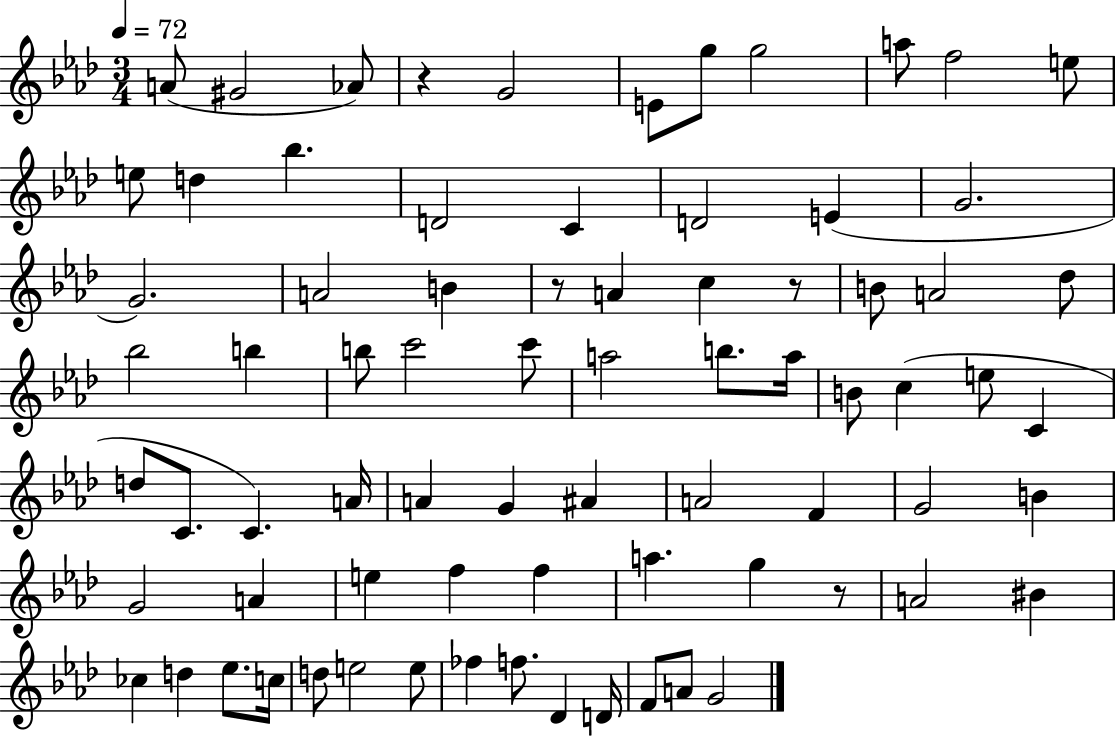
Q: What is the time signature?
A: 3/4